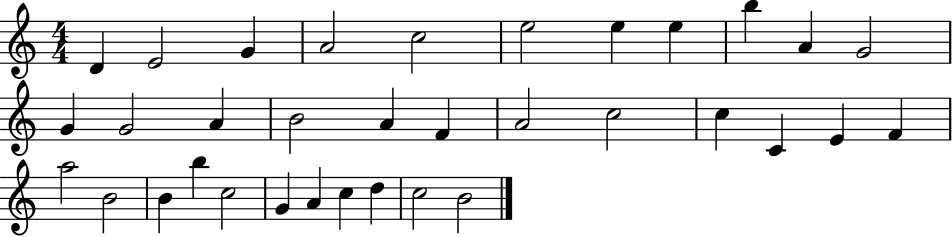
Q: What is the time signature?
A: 4/4